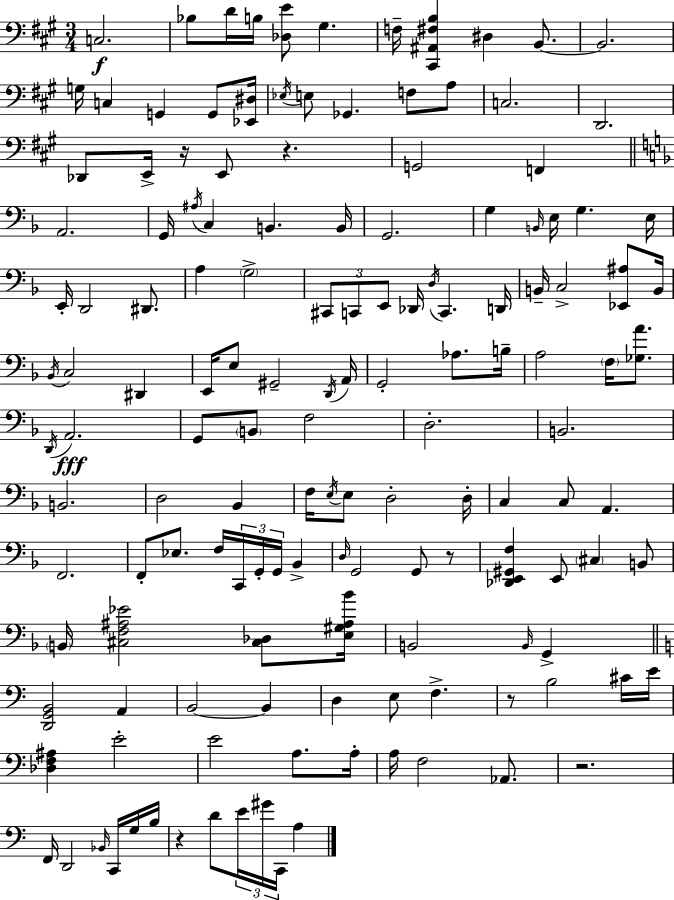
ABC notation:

X:1
T:
M:3/4
L:1/8
K:A clef=bass
!f!=C,6 | _B, D/2 =B,/2 [_D,E] G,3 | !tenuto!=F,/2 [C,,^A,,^F,B,]2 ^D,2 B,,3/2- | B,,6 |
=G,/2 =C,2 =G,,2 =G,, [_E,,^D,]/2 | {/_E,/2} =E, _G,,3 =F, A, | =C,6 | D,,6 |
_D,, !accent!E,,/2 z/2 E,, z3 | =G,,4 =F,,2 ||
K:Dm clef=bass
A,,6 | G,,/2 {/^A,/2} C,2 =B,,3 =B,,/2 | G,,6 | G,2 {=B,,/2} E,/2 G,3 E,/2 |
.E,,/2 D,,4 ^D,,3/2 | A,2 !accent!G,4 | (3^C,, =C,, E,, _D,,/2 {/=D,/2} =C,,3 =D,,/2 | !tenuto!=B,,/2 !accent!C,4 [_E,,^A,] =B,,/2 |
{/B,,/2} C,4 ^D,,2 | E,,/2 E, !tenuto!^G,,4 {/D,,/2} A,,/2 | .G,,4 _A,3/2 !tenuto!=B,/2 | A,4 F,/2 [_G,A]3/2 |
{/D,,/2} !fff!A,,6 | G,, =B,, F,4 | .D,6 | =B,,6 |
=B,,6 | D,4 B,,2 | F,/2 {/E,/2} E, .D,4 .D,/2 | C,2 C, A,,3 |
F,,6 | .F,, _E,3/2 F,/2 (3C,,/2 .G,,/2 G,,/2 !accent!B,,2 | {D,/2} G,,4 G,, z | [_D,,E,,^G,,F,]2 E,, ^C,2 =B,, |
=B,,/2 [^C,F,^A,_E]4 [^C,_D,] [=E,^G,^A,_B]/2 | =B,,4 {=B,,/2} !accent!G,,2 ||
K:C clef=bass
[D,,G,,B,,]4 A,,2 | B,,4- B,,2 | D,2 E, !accent!F,3 | z B,4 ^C/2 E/2 |
[_D,F,^A,]2 .E4 | E4 A,3/2 .A,/2 | A,/2 F,4 _A,,3/2 | z6 |
F,,/2 D,,4 {_B,,/2} C,,/2 G,/2 =B,/2 | z2 D (3E/2 ^G/2 C,,/2 A,2 |]